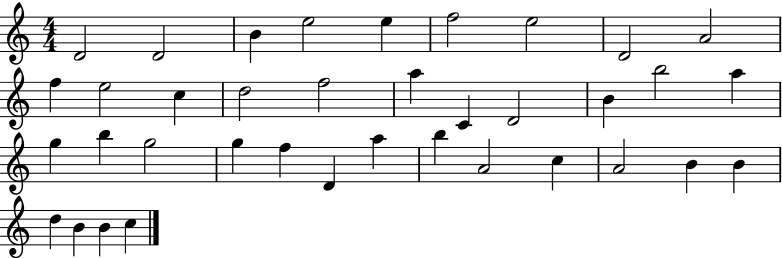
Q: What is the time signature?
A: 4/4